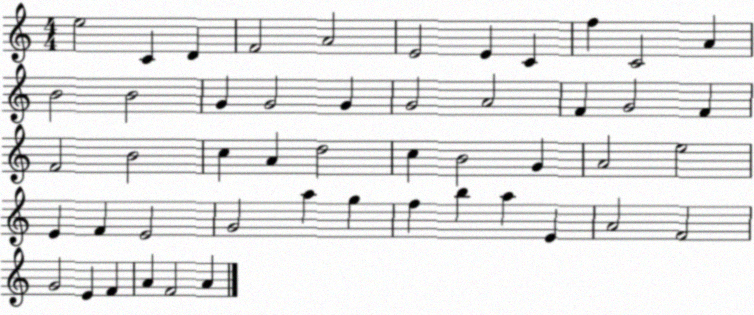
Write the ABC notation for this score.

X:1
T:
M:4/4
L:1/8
K:C
e4 C2 D2 | F4 A4 | E4 E2 C2 | f2 C4 A2 |
B4 B4 | G2 G4 G2 | G4 A4 | F2 G4 F2 |
F4 B4 | c2 A2 d4 | c2 B4 G2 | A4 e4 |
E2 F2 E4 | G4 a2 g2 | f2 b2 a2 E2 | A4 F4 |
G4 E2 F2 | A2 F4 A2 |]